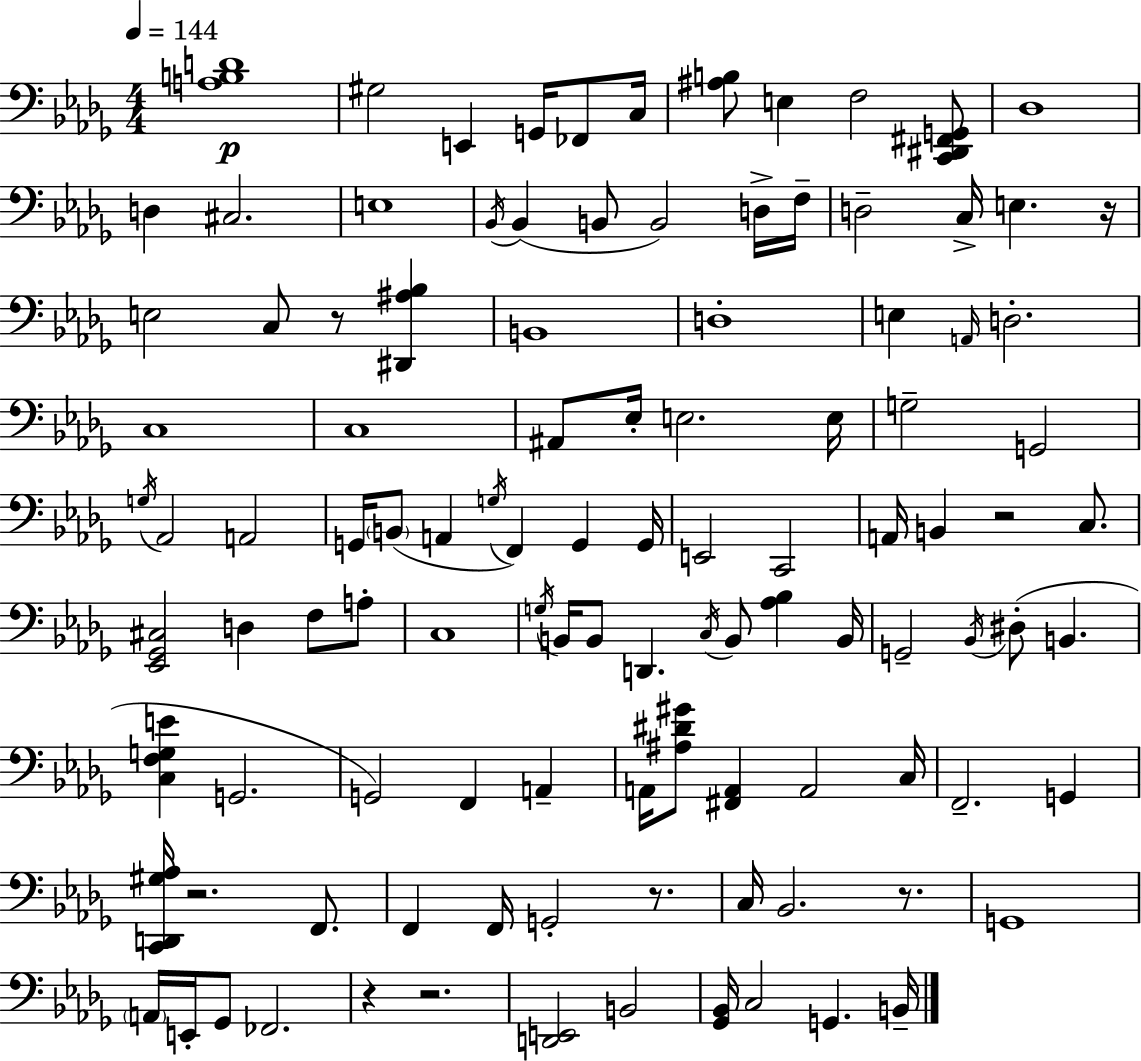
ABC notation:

X:1
T:
M:4/4
L:1/8
Q:1/4=144
K:Bbm clef=bass
!p![=A,=B,=D]8 | ^G,4 =E,,2 =G,,/2 _F,, C,/2 | [^A,=B,] =E,2 F,4 [C,,^D,,^F,,=G,,] | D,8 |
=D,2 ^C,6 | =E,8 | {/B,,/2} (B,,2 =B,, =B,,4) !accent!=D,/2 !tenuto!F,/2 | !tenuto!=D,4 !accent!C,/2 =E,3 z/2 |
=E,4 C, z [^D,,^A,B,]2 | =B,,8 | .=D,8 | =E,2 {=A,,/2} .=D,6 |
C,8 | C,8 | ^A,, .E,/2 =E,6 =E,/2 | !tenuto!=G,4 =G,,4 |
{/=G,/2} A,,4 =A,,4 | =G,,/2 (=B,, =A,,2 {/=G,/2} F,,2) =G,,2 =G,,/2 | =E,,4 C,,4 | =A,,/2 =B,,2 z4 C,3/2 |
[E,,G,,^C,]4 =D,2 F, .=A, | C,8 | {/=G,/2} =B,,/2 =B,, =D,,3 {/C,/2} =B,, [A,_B,]2 =B,,/2 | !tenuto!=G,,4 {/B,,/2} (.^D, =B,,3 |
[C,F,=G,=E]2 =G,,6 | =G,,4) F,,2 !tenuto!=A,,2 | =A,,/2 [^A,^D^G] [^F,,=A,,]2 =A,,4 C,/2 | !tenuto!F,,6 =G,,2 |
[C,,=D,,^G,A,]/2 z6 F,,3/2 | F,,2 F,,/2 .=G,,4 z3/2 | C,/2 B,,6 z3/2 | =G,,8 |
=A,,/2 .=E,,/2 G,, _F,,6 | z2 z6 | [=D,,=E,,]4 =B,,4 | [G,,B,,]/2 C,4 =G,,3 !tenuto!=B,,/2 |]